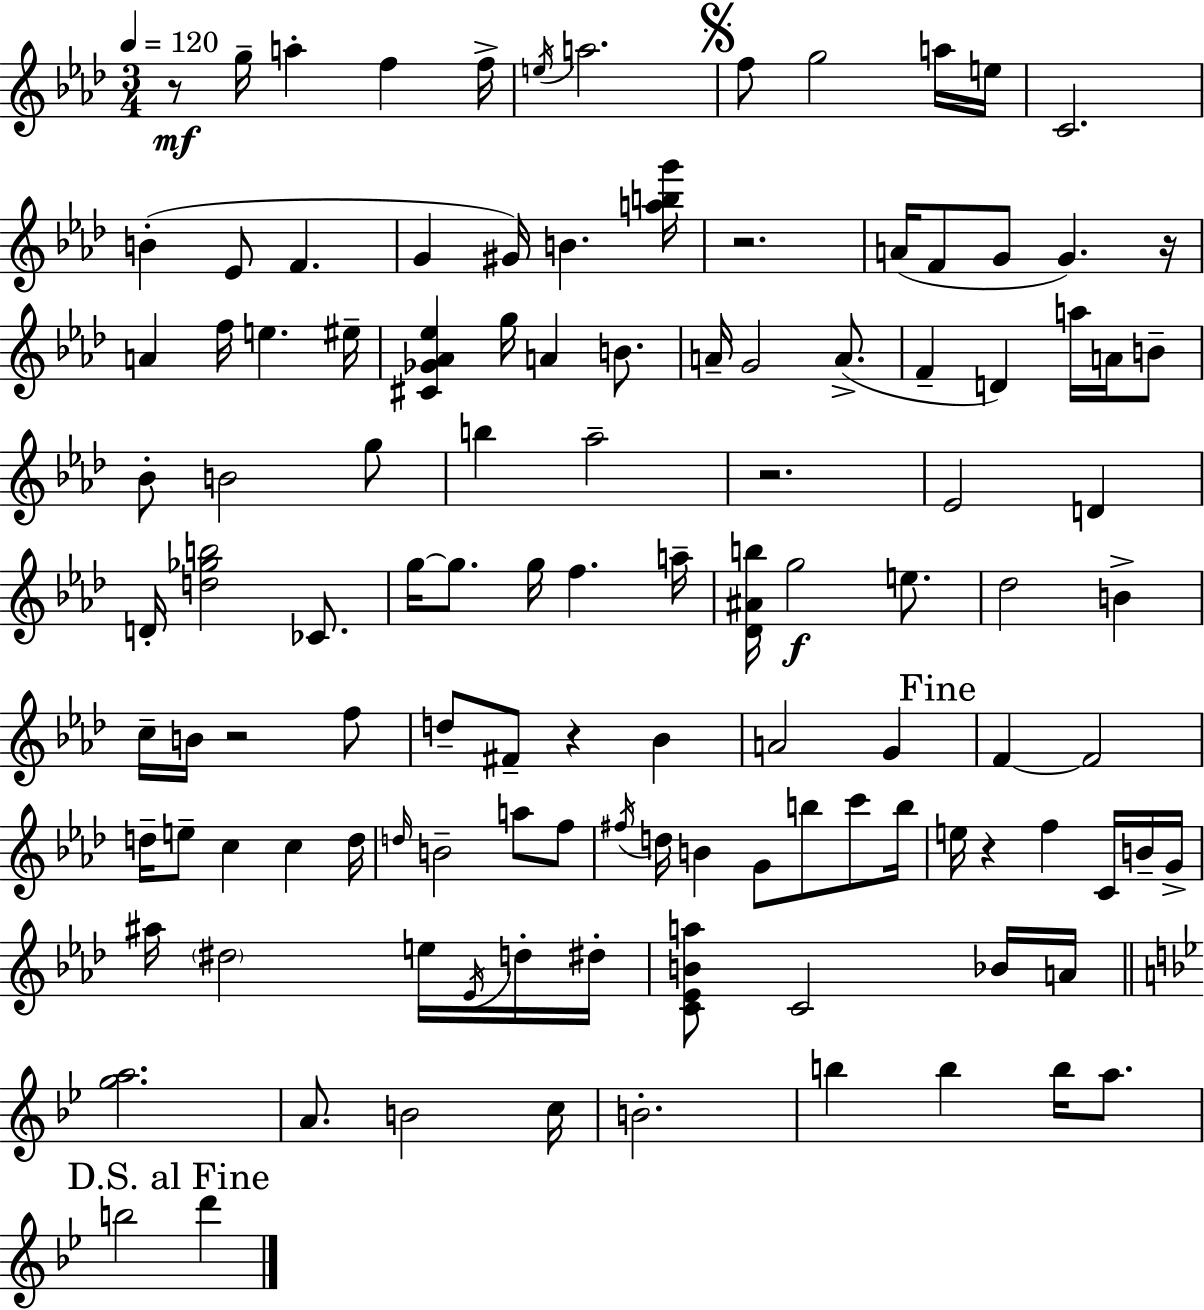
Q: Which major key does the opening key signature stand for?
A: Ab major